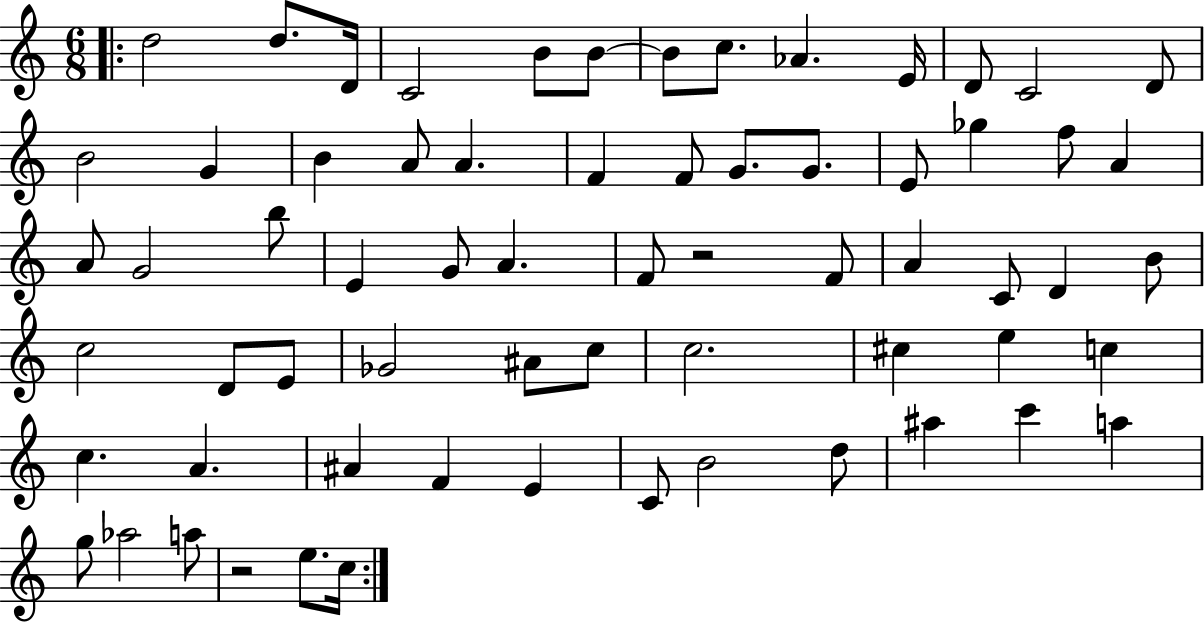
X:1
T:
M:6/8
L:1/8
K:C
|: d4 d3/2 D/2 | C4 B B- | B c3/2 _A3 E/2 | D C4 D |
B4 G2 | B2 A A3 | F2 F G3/2 G3/2 | E _g2 f A2 |
A G4 b | E2 G A3 | F z4 F | A2 C D2 B |
c4 D E | _G4 ^A c | c6 | ^c2 e2 =c2 |
c3 A3 | ^A2 F2 E2 | C B4 d | ^a2 c'2 =a2 |
g _a4 =a | z4 e3/2 c/2 :|